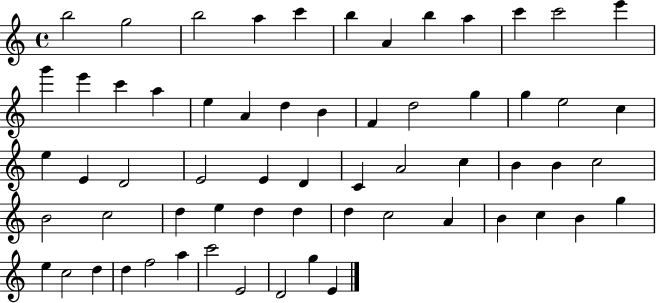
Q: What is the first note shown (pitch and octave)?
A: B5